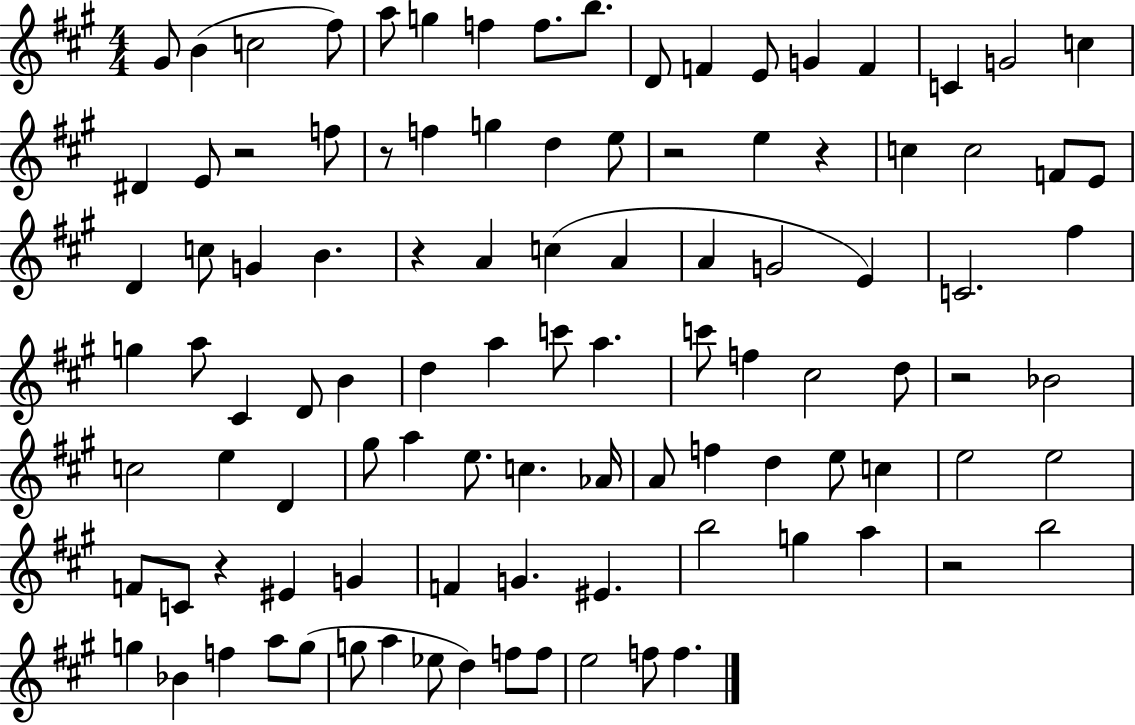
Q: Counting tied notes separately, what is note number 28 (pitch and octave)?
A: F4